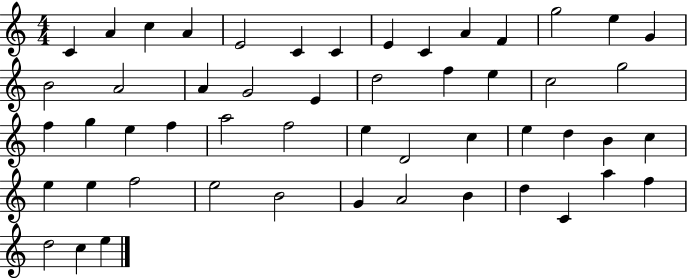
C4/q A4/q C5/q A4/q E4/h C4/q C4/q E4/q C4/q A4/q F4/q G5/h E5/q G4/q B4/h A4/h A4/q G4/h E4/q D5/h F5/q E5/q C5/h G5/h F5/q G5/q E5/q F5/q A5/h F5/h E5/q D4/h C5/q E5/q D5/q B4/q C5/q E5/q E5/q F5/h E5/h B4/h G4/q A4/h B4/q D5/q C4/q A5/q F5/q D5/h C5/q E5/q